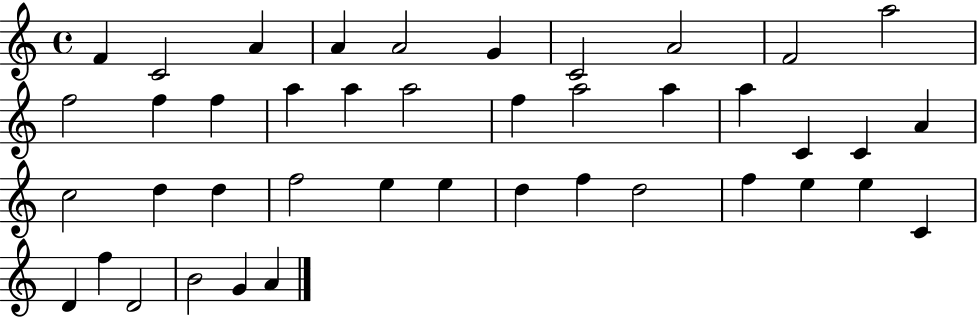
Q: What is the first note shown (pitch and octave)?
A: F4